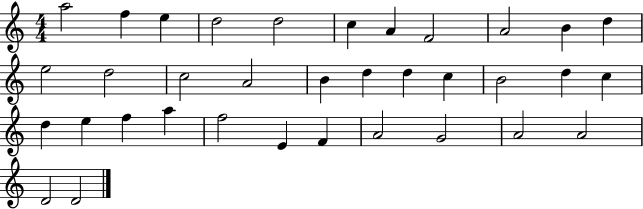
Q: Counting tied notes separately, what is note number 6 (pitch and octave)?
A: C5